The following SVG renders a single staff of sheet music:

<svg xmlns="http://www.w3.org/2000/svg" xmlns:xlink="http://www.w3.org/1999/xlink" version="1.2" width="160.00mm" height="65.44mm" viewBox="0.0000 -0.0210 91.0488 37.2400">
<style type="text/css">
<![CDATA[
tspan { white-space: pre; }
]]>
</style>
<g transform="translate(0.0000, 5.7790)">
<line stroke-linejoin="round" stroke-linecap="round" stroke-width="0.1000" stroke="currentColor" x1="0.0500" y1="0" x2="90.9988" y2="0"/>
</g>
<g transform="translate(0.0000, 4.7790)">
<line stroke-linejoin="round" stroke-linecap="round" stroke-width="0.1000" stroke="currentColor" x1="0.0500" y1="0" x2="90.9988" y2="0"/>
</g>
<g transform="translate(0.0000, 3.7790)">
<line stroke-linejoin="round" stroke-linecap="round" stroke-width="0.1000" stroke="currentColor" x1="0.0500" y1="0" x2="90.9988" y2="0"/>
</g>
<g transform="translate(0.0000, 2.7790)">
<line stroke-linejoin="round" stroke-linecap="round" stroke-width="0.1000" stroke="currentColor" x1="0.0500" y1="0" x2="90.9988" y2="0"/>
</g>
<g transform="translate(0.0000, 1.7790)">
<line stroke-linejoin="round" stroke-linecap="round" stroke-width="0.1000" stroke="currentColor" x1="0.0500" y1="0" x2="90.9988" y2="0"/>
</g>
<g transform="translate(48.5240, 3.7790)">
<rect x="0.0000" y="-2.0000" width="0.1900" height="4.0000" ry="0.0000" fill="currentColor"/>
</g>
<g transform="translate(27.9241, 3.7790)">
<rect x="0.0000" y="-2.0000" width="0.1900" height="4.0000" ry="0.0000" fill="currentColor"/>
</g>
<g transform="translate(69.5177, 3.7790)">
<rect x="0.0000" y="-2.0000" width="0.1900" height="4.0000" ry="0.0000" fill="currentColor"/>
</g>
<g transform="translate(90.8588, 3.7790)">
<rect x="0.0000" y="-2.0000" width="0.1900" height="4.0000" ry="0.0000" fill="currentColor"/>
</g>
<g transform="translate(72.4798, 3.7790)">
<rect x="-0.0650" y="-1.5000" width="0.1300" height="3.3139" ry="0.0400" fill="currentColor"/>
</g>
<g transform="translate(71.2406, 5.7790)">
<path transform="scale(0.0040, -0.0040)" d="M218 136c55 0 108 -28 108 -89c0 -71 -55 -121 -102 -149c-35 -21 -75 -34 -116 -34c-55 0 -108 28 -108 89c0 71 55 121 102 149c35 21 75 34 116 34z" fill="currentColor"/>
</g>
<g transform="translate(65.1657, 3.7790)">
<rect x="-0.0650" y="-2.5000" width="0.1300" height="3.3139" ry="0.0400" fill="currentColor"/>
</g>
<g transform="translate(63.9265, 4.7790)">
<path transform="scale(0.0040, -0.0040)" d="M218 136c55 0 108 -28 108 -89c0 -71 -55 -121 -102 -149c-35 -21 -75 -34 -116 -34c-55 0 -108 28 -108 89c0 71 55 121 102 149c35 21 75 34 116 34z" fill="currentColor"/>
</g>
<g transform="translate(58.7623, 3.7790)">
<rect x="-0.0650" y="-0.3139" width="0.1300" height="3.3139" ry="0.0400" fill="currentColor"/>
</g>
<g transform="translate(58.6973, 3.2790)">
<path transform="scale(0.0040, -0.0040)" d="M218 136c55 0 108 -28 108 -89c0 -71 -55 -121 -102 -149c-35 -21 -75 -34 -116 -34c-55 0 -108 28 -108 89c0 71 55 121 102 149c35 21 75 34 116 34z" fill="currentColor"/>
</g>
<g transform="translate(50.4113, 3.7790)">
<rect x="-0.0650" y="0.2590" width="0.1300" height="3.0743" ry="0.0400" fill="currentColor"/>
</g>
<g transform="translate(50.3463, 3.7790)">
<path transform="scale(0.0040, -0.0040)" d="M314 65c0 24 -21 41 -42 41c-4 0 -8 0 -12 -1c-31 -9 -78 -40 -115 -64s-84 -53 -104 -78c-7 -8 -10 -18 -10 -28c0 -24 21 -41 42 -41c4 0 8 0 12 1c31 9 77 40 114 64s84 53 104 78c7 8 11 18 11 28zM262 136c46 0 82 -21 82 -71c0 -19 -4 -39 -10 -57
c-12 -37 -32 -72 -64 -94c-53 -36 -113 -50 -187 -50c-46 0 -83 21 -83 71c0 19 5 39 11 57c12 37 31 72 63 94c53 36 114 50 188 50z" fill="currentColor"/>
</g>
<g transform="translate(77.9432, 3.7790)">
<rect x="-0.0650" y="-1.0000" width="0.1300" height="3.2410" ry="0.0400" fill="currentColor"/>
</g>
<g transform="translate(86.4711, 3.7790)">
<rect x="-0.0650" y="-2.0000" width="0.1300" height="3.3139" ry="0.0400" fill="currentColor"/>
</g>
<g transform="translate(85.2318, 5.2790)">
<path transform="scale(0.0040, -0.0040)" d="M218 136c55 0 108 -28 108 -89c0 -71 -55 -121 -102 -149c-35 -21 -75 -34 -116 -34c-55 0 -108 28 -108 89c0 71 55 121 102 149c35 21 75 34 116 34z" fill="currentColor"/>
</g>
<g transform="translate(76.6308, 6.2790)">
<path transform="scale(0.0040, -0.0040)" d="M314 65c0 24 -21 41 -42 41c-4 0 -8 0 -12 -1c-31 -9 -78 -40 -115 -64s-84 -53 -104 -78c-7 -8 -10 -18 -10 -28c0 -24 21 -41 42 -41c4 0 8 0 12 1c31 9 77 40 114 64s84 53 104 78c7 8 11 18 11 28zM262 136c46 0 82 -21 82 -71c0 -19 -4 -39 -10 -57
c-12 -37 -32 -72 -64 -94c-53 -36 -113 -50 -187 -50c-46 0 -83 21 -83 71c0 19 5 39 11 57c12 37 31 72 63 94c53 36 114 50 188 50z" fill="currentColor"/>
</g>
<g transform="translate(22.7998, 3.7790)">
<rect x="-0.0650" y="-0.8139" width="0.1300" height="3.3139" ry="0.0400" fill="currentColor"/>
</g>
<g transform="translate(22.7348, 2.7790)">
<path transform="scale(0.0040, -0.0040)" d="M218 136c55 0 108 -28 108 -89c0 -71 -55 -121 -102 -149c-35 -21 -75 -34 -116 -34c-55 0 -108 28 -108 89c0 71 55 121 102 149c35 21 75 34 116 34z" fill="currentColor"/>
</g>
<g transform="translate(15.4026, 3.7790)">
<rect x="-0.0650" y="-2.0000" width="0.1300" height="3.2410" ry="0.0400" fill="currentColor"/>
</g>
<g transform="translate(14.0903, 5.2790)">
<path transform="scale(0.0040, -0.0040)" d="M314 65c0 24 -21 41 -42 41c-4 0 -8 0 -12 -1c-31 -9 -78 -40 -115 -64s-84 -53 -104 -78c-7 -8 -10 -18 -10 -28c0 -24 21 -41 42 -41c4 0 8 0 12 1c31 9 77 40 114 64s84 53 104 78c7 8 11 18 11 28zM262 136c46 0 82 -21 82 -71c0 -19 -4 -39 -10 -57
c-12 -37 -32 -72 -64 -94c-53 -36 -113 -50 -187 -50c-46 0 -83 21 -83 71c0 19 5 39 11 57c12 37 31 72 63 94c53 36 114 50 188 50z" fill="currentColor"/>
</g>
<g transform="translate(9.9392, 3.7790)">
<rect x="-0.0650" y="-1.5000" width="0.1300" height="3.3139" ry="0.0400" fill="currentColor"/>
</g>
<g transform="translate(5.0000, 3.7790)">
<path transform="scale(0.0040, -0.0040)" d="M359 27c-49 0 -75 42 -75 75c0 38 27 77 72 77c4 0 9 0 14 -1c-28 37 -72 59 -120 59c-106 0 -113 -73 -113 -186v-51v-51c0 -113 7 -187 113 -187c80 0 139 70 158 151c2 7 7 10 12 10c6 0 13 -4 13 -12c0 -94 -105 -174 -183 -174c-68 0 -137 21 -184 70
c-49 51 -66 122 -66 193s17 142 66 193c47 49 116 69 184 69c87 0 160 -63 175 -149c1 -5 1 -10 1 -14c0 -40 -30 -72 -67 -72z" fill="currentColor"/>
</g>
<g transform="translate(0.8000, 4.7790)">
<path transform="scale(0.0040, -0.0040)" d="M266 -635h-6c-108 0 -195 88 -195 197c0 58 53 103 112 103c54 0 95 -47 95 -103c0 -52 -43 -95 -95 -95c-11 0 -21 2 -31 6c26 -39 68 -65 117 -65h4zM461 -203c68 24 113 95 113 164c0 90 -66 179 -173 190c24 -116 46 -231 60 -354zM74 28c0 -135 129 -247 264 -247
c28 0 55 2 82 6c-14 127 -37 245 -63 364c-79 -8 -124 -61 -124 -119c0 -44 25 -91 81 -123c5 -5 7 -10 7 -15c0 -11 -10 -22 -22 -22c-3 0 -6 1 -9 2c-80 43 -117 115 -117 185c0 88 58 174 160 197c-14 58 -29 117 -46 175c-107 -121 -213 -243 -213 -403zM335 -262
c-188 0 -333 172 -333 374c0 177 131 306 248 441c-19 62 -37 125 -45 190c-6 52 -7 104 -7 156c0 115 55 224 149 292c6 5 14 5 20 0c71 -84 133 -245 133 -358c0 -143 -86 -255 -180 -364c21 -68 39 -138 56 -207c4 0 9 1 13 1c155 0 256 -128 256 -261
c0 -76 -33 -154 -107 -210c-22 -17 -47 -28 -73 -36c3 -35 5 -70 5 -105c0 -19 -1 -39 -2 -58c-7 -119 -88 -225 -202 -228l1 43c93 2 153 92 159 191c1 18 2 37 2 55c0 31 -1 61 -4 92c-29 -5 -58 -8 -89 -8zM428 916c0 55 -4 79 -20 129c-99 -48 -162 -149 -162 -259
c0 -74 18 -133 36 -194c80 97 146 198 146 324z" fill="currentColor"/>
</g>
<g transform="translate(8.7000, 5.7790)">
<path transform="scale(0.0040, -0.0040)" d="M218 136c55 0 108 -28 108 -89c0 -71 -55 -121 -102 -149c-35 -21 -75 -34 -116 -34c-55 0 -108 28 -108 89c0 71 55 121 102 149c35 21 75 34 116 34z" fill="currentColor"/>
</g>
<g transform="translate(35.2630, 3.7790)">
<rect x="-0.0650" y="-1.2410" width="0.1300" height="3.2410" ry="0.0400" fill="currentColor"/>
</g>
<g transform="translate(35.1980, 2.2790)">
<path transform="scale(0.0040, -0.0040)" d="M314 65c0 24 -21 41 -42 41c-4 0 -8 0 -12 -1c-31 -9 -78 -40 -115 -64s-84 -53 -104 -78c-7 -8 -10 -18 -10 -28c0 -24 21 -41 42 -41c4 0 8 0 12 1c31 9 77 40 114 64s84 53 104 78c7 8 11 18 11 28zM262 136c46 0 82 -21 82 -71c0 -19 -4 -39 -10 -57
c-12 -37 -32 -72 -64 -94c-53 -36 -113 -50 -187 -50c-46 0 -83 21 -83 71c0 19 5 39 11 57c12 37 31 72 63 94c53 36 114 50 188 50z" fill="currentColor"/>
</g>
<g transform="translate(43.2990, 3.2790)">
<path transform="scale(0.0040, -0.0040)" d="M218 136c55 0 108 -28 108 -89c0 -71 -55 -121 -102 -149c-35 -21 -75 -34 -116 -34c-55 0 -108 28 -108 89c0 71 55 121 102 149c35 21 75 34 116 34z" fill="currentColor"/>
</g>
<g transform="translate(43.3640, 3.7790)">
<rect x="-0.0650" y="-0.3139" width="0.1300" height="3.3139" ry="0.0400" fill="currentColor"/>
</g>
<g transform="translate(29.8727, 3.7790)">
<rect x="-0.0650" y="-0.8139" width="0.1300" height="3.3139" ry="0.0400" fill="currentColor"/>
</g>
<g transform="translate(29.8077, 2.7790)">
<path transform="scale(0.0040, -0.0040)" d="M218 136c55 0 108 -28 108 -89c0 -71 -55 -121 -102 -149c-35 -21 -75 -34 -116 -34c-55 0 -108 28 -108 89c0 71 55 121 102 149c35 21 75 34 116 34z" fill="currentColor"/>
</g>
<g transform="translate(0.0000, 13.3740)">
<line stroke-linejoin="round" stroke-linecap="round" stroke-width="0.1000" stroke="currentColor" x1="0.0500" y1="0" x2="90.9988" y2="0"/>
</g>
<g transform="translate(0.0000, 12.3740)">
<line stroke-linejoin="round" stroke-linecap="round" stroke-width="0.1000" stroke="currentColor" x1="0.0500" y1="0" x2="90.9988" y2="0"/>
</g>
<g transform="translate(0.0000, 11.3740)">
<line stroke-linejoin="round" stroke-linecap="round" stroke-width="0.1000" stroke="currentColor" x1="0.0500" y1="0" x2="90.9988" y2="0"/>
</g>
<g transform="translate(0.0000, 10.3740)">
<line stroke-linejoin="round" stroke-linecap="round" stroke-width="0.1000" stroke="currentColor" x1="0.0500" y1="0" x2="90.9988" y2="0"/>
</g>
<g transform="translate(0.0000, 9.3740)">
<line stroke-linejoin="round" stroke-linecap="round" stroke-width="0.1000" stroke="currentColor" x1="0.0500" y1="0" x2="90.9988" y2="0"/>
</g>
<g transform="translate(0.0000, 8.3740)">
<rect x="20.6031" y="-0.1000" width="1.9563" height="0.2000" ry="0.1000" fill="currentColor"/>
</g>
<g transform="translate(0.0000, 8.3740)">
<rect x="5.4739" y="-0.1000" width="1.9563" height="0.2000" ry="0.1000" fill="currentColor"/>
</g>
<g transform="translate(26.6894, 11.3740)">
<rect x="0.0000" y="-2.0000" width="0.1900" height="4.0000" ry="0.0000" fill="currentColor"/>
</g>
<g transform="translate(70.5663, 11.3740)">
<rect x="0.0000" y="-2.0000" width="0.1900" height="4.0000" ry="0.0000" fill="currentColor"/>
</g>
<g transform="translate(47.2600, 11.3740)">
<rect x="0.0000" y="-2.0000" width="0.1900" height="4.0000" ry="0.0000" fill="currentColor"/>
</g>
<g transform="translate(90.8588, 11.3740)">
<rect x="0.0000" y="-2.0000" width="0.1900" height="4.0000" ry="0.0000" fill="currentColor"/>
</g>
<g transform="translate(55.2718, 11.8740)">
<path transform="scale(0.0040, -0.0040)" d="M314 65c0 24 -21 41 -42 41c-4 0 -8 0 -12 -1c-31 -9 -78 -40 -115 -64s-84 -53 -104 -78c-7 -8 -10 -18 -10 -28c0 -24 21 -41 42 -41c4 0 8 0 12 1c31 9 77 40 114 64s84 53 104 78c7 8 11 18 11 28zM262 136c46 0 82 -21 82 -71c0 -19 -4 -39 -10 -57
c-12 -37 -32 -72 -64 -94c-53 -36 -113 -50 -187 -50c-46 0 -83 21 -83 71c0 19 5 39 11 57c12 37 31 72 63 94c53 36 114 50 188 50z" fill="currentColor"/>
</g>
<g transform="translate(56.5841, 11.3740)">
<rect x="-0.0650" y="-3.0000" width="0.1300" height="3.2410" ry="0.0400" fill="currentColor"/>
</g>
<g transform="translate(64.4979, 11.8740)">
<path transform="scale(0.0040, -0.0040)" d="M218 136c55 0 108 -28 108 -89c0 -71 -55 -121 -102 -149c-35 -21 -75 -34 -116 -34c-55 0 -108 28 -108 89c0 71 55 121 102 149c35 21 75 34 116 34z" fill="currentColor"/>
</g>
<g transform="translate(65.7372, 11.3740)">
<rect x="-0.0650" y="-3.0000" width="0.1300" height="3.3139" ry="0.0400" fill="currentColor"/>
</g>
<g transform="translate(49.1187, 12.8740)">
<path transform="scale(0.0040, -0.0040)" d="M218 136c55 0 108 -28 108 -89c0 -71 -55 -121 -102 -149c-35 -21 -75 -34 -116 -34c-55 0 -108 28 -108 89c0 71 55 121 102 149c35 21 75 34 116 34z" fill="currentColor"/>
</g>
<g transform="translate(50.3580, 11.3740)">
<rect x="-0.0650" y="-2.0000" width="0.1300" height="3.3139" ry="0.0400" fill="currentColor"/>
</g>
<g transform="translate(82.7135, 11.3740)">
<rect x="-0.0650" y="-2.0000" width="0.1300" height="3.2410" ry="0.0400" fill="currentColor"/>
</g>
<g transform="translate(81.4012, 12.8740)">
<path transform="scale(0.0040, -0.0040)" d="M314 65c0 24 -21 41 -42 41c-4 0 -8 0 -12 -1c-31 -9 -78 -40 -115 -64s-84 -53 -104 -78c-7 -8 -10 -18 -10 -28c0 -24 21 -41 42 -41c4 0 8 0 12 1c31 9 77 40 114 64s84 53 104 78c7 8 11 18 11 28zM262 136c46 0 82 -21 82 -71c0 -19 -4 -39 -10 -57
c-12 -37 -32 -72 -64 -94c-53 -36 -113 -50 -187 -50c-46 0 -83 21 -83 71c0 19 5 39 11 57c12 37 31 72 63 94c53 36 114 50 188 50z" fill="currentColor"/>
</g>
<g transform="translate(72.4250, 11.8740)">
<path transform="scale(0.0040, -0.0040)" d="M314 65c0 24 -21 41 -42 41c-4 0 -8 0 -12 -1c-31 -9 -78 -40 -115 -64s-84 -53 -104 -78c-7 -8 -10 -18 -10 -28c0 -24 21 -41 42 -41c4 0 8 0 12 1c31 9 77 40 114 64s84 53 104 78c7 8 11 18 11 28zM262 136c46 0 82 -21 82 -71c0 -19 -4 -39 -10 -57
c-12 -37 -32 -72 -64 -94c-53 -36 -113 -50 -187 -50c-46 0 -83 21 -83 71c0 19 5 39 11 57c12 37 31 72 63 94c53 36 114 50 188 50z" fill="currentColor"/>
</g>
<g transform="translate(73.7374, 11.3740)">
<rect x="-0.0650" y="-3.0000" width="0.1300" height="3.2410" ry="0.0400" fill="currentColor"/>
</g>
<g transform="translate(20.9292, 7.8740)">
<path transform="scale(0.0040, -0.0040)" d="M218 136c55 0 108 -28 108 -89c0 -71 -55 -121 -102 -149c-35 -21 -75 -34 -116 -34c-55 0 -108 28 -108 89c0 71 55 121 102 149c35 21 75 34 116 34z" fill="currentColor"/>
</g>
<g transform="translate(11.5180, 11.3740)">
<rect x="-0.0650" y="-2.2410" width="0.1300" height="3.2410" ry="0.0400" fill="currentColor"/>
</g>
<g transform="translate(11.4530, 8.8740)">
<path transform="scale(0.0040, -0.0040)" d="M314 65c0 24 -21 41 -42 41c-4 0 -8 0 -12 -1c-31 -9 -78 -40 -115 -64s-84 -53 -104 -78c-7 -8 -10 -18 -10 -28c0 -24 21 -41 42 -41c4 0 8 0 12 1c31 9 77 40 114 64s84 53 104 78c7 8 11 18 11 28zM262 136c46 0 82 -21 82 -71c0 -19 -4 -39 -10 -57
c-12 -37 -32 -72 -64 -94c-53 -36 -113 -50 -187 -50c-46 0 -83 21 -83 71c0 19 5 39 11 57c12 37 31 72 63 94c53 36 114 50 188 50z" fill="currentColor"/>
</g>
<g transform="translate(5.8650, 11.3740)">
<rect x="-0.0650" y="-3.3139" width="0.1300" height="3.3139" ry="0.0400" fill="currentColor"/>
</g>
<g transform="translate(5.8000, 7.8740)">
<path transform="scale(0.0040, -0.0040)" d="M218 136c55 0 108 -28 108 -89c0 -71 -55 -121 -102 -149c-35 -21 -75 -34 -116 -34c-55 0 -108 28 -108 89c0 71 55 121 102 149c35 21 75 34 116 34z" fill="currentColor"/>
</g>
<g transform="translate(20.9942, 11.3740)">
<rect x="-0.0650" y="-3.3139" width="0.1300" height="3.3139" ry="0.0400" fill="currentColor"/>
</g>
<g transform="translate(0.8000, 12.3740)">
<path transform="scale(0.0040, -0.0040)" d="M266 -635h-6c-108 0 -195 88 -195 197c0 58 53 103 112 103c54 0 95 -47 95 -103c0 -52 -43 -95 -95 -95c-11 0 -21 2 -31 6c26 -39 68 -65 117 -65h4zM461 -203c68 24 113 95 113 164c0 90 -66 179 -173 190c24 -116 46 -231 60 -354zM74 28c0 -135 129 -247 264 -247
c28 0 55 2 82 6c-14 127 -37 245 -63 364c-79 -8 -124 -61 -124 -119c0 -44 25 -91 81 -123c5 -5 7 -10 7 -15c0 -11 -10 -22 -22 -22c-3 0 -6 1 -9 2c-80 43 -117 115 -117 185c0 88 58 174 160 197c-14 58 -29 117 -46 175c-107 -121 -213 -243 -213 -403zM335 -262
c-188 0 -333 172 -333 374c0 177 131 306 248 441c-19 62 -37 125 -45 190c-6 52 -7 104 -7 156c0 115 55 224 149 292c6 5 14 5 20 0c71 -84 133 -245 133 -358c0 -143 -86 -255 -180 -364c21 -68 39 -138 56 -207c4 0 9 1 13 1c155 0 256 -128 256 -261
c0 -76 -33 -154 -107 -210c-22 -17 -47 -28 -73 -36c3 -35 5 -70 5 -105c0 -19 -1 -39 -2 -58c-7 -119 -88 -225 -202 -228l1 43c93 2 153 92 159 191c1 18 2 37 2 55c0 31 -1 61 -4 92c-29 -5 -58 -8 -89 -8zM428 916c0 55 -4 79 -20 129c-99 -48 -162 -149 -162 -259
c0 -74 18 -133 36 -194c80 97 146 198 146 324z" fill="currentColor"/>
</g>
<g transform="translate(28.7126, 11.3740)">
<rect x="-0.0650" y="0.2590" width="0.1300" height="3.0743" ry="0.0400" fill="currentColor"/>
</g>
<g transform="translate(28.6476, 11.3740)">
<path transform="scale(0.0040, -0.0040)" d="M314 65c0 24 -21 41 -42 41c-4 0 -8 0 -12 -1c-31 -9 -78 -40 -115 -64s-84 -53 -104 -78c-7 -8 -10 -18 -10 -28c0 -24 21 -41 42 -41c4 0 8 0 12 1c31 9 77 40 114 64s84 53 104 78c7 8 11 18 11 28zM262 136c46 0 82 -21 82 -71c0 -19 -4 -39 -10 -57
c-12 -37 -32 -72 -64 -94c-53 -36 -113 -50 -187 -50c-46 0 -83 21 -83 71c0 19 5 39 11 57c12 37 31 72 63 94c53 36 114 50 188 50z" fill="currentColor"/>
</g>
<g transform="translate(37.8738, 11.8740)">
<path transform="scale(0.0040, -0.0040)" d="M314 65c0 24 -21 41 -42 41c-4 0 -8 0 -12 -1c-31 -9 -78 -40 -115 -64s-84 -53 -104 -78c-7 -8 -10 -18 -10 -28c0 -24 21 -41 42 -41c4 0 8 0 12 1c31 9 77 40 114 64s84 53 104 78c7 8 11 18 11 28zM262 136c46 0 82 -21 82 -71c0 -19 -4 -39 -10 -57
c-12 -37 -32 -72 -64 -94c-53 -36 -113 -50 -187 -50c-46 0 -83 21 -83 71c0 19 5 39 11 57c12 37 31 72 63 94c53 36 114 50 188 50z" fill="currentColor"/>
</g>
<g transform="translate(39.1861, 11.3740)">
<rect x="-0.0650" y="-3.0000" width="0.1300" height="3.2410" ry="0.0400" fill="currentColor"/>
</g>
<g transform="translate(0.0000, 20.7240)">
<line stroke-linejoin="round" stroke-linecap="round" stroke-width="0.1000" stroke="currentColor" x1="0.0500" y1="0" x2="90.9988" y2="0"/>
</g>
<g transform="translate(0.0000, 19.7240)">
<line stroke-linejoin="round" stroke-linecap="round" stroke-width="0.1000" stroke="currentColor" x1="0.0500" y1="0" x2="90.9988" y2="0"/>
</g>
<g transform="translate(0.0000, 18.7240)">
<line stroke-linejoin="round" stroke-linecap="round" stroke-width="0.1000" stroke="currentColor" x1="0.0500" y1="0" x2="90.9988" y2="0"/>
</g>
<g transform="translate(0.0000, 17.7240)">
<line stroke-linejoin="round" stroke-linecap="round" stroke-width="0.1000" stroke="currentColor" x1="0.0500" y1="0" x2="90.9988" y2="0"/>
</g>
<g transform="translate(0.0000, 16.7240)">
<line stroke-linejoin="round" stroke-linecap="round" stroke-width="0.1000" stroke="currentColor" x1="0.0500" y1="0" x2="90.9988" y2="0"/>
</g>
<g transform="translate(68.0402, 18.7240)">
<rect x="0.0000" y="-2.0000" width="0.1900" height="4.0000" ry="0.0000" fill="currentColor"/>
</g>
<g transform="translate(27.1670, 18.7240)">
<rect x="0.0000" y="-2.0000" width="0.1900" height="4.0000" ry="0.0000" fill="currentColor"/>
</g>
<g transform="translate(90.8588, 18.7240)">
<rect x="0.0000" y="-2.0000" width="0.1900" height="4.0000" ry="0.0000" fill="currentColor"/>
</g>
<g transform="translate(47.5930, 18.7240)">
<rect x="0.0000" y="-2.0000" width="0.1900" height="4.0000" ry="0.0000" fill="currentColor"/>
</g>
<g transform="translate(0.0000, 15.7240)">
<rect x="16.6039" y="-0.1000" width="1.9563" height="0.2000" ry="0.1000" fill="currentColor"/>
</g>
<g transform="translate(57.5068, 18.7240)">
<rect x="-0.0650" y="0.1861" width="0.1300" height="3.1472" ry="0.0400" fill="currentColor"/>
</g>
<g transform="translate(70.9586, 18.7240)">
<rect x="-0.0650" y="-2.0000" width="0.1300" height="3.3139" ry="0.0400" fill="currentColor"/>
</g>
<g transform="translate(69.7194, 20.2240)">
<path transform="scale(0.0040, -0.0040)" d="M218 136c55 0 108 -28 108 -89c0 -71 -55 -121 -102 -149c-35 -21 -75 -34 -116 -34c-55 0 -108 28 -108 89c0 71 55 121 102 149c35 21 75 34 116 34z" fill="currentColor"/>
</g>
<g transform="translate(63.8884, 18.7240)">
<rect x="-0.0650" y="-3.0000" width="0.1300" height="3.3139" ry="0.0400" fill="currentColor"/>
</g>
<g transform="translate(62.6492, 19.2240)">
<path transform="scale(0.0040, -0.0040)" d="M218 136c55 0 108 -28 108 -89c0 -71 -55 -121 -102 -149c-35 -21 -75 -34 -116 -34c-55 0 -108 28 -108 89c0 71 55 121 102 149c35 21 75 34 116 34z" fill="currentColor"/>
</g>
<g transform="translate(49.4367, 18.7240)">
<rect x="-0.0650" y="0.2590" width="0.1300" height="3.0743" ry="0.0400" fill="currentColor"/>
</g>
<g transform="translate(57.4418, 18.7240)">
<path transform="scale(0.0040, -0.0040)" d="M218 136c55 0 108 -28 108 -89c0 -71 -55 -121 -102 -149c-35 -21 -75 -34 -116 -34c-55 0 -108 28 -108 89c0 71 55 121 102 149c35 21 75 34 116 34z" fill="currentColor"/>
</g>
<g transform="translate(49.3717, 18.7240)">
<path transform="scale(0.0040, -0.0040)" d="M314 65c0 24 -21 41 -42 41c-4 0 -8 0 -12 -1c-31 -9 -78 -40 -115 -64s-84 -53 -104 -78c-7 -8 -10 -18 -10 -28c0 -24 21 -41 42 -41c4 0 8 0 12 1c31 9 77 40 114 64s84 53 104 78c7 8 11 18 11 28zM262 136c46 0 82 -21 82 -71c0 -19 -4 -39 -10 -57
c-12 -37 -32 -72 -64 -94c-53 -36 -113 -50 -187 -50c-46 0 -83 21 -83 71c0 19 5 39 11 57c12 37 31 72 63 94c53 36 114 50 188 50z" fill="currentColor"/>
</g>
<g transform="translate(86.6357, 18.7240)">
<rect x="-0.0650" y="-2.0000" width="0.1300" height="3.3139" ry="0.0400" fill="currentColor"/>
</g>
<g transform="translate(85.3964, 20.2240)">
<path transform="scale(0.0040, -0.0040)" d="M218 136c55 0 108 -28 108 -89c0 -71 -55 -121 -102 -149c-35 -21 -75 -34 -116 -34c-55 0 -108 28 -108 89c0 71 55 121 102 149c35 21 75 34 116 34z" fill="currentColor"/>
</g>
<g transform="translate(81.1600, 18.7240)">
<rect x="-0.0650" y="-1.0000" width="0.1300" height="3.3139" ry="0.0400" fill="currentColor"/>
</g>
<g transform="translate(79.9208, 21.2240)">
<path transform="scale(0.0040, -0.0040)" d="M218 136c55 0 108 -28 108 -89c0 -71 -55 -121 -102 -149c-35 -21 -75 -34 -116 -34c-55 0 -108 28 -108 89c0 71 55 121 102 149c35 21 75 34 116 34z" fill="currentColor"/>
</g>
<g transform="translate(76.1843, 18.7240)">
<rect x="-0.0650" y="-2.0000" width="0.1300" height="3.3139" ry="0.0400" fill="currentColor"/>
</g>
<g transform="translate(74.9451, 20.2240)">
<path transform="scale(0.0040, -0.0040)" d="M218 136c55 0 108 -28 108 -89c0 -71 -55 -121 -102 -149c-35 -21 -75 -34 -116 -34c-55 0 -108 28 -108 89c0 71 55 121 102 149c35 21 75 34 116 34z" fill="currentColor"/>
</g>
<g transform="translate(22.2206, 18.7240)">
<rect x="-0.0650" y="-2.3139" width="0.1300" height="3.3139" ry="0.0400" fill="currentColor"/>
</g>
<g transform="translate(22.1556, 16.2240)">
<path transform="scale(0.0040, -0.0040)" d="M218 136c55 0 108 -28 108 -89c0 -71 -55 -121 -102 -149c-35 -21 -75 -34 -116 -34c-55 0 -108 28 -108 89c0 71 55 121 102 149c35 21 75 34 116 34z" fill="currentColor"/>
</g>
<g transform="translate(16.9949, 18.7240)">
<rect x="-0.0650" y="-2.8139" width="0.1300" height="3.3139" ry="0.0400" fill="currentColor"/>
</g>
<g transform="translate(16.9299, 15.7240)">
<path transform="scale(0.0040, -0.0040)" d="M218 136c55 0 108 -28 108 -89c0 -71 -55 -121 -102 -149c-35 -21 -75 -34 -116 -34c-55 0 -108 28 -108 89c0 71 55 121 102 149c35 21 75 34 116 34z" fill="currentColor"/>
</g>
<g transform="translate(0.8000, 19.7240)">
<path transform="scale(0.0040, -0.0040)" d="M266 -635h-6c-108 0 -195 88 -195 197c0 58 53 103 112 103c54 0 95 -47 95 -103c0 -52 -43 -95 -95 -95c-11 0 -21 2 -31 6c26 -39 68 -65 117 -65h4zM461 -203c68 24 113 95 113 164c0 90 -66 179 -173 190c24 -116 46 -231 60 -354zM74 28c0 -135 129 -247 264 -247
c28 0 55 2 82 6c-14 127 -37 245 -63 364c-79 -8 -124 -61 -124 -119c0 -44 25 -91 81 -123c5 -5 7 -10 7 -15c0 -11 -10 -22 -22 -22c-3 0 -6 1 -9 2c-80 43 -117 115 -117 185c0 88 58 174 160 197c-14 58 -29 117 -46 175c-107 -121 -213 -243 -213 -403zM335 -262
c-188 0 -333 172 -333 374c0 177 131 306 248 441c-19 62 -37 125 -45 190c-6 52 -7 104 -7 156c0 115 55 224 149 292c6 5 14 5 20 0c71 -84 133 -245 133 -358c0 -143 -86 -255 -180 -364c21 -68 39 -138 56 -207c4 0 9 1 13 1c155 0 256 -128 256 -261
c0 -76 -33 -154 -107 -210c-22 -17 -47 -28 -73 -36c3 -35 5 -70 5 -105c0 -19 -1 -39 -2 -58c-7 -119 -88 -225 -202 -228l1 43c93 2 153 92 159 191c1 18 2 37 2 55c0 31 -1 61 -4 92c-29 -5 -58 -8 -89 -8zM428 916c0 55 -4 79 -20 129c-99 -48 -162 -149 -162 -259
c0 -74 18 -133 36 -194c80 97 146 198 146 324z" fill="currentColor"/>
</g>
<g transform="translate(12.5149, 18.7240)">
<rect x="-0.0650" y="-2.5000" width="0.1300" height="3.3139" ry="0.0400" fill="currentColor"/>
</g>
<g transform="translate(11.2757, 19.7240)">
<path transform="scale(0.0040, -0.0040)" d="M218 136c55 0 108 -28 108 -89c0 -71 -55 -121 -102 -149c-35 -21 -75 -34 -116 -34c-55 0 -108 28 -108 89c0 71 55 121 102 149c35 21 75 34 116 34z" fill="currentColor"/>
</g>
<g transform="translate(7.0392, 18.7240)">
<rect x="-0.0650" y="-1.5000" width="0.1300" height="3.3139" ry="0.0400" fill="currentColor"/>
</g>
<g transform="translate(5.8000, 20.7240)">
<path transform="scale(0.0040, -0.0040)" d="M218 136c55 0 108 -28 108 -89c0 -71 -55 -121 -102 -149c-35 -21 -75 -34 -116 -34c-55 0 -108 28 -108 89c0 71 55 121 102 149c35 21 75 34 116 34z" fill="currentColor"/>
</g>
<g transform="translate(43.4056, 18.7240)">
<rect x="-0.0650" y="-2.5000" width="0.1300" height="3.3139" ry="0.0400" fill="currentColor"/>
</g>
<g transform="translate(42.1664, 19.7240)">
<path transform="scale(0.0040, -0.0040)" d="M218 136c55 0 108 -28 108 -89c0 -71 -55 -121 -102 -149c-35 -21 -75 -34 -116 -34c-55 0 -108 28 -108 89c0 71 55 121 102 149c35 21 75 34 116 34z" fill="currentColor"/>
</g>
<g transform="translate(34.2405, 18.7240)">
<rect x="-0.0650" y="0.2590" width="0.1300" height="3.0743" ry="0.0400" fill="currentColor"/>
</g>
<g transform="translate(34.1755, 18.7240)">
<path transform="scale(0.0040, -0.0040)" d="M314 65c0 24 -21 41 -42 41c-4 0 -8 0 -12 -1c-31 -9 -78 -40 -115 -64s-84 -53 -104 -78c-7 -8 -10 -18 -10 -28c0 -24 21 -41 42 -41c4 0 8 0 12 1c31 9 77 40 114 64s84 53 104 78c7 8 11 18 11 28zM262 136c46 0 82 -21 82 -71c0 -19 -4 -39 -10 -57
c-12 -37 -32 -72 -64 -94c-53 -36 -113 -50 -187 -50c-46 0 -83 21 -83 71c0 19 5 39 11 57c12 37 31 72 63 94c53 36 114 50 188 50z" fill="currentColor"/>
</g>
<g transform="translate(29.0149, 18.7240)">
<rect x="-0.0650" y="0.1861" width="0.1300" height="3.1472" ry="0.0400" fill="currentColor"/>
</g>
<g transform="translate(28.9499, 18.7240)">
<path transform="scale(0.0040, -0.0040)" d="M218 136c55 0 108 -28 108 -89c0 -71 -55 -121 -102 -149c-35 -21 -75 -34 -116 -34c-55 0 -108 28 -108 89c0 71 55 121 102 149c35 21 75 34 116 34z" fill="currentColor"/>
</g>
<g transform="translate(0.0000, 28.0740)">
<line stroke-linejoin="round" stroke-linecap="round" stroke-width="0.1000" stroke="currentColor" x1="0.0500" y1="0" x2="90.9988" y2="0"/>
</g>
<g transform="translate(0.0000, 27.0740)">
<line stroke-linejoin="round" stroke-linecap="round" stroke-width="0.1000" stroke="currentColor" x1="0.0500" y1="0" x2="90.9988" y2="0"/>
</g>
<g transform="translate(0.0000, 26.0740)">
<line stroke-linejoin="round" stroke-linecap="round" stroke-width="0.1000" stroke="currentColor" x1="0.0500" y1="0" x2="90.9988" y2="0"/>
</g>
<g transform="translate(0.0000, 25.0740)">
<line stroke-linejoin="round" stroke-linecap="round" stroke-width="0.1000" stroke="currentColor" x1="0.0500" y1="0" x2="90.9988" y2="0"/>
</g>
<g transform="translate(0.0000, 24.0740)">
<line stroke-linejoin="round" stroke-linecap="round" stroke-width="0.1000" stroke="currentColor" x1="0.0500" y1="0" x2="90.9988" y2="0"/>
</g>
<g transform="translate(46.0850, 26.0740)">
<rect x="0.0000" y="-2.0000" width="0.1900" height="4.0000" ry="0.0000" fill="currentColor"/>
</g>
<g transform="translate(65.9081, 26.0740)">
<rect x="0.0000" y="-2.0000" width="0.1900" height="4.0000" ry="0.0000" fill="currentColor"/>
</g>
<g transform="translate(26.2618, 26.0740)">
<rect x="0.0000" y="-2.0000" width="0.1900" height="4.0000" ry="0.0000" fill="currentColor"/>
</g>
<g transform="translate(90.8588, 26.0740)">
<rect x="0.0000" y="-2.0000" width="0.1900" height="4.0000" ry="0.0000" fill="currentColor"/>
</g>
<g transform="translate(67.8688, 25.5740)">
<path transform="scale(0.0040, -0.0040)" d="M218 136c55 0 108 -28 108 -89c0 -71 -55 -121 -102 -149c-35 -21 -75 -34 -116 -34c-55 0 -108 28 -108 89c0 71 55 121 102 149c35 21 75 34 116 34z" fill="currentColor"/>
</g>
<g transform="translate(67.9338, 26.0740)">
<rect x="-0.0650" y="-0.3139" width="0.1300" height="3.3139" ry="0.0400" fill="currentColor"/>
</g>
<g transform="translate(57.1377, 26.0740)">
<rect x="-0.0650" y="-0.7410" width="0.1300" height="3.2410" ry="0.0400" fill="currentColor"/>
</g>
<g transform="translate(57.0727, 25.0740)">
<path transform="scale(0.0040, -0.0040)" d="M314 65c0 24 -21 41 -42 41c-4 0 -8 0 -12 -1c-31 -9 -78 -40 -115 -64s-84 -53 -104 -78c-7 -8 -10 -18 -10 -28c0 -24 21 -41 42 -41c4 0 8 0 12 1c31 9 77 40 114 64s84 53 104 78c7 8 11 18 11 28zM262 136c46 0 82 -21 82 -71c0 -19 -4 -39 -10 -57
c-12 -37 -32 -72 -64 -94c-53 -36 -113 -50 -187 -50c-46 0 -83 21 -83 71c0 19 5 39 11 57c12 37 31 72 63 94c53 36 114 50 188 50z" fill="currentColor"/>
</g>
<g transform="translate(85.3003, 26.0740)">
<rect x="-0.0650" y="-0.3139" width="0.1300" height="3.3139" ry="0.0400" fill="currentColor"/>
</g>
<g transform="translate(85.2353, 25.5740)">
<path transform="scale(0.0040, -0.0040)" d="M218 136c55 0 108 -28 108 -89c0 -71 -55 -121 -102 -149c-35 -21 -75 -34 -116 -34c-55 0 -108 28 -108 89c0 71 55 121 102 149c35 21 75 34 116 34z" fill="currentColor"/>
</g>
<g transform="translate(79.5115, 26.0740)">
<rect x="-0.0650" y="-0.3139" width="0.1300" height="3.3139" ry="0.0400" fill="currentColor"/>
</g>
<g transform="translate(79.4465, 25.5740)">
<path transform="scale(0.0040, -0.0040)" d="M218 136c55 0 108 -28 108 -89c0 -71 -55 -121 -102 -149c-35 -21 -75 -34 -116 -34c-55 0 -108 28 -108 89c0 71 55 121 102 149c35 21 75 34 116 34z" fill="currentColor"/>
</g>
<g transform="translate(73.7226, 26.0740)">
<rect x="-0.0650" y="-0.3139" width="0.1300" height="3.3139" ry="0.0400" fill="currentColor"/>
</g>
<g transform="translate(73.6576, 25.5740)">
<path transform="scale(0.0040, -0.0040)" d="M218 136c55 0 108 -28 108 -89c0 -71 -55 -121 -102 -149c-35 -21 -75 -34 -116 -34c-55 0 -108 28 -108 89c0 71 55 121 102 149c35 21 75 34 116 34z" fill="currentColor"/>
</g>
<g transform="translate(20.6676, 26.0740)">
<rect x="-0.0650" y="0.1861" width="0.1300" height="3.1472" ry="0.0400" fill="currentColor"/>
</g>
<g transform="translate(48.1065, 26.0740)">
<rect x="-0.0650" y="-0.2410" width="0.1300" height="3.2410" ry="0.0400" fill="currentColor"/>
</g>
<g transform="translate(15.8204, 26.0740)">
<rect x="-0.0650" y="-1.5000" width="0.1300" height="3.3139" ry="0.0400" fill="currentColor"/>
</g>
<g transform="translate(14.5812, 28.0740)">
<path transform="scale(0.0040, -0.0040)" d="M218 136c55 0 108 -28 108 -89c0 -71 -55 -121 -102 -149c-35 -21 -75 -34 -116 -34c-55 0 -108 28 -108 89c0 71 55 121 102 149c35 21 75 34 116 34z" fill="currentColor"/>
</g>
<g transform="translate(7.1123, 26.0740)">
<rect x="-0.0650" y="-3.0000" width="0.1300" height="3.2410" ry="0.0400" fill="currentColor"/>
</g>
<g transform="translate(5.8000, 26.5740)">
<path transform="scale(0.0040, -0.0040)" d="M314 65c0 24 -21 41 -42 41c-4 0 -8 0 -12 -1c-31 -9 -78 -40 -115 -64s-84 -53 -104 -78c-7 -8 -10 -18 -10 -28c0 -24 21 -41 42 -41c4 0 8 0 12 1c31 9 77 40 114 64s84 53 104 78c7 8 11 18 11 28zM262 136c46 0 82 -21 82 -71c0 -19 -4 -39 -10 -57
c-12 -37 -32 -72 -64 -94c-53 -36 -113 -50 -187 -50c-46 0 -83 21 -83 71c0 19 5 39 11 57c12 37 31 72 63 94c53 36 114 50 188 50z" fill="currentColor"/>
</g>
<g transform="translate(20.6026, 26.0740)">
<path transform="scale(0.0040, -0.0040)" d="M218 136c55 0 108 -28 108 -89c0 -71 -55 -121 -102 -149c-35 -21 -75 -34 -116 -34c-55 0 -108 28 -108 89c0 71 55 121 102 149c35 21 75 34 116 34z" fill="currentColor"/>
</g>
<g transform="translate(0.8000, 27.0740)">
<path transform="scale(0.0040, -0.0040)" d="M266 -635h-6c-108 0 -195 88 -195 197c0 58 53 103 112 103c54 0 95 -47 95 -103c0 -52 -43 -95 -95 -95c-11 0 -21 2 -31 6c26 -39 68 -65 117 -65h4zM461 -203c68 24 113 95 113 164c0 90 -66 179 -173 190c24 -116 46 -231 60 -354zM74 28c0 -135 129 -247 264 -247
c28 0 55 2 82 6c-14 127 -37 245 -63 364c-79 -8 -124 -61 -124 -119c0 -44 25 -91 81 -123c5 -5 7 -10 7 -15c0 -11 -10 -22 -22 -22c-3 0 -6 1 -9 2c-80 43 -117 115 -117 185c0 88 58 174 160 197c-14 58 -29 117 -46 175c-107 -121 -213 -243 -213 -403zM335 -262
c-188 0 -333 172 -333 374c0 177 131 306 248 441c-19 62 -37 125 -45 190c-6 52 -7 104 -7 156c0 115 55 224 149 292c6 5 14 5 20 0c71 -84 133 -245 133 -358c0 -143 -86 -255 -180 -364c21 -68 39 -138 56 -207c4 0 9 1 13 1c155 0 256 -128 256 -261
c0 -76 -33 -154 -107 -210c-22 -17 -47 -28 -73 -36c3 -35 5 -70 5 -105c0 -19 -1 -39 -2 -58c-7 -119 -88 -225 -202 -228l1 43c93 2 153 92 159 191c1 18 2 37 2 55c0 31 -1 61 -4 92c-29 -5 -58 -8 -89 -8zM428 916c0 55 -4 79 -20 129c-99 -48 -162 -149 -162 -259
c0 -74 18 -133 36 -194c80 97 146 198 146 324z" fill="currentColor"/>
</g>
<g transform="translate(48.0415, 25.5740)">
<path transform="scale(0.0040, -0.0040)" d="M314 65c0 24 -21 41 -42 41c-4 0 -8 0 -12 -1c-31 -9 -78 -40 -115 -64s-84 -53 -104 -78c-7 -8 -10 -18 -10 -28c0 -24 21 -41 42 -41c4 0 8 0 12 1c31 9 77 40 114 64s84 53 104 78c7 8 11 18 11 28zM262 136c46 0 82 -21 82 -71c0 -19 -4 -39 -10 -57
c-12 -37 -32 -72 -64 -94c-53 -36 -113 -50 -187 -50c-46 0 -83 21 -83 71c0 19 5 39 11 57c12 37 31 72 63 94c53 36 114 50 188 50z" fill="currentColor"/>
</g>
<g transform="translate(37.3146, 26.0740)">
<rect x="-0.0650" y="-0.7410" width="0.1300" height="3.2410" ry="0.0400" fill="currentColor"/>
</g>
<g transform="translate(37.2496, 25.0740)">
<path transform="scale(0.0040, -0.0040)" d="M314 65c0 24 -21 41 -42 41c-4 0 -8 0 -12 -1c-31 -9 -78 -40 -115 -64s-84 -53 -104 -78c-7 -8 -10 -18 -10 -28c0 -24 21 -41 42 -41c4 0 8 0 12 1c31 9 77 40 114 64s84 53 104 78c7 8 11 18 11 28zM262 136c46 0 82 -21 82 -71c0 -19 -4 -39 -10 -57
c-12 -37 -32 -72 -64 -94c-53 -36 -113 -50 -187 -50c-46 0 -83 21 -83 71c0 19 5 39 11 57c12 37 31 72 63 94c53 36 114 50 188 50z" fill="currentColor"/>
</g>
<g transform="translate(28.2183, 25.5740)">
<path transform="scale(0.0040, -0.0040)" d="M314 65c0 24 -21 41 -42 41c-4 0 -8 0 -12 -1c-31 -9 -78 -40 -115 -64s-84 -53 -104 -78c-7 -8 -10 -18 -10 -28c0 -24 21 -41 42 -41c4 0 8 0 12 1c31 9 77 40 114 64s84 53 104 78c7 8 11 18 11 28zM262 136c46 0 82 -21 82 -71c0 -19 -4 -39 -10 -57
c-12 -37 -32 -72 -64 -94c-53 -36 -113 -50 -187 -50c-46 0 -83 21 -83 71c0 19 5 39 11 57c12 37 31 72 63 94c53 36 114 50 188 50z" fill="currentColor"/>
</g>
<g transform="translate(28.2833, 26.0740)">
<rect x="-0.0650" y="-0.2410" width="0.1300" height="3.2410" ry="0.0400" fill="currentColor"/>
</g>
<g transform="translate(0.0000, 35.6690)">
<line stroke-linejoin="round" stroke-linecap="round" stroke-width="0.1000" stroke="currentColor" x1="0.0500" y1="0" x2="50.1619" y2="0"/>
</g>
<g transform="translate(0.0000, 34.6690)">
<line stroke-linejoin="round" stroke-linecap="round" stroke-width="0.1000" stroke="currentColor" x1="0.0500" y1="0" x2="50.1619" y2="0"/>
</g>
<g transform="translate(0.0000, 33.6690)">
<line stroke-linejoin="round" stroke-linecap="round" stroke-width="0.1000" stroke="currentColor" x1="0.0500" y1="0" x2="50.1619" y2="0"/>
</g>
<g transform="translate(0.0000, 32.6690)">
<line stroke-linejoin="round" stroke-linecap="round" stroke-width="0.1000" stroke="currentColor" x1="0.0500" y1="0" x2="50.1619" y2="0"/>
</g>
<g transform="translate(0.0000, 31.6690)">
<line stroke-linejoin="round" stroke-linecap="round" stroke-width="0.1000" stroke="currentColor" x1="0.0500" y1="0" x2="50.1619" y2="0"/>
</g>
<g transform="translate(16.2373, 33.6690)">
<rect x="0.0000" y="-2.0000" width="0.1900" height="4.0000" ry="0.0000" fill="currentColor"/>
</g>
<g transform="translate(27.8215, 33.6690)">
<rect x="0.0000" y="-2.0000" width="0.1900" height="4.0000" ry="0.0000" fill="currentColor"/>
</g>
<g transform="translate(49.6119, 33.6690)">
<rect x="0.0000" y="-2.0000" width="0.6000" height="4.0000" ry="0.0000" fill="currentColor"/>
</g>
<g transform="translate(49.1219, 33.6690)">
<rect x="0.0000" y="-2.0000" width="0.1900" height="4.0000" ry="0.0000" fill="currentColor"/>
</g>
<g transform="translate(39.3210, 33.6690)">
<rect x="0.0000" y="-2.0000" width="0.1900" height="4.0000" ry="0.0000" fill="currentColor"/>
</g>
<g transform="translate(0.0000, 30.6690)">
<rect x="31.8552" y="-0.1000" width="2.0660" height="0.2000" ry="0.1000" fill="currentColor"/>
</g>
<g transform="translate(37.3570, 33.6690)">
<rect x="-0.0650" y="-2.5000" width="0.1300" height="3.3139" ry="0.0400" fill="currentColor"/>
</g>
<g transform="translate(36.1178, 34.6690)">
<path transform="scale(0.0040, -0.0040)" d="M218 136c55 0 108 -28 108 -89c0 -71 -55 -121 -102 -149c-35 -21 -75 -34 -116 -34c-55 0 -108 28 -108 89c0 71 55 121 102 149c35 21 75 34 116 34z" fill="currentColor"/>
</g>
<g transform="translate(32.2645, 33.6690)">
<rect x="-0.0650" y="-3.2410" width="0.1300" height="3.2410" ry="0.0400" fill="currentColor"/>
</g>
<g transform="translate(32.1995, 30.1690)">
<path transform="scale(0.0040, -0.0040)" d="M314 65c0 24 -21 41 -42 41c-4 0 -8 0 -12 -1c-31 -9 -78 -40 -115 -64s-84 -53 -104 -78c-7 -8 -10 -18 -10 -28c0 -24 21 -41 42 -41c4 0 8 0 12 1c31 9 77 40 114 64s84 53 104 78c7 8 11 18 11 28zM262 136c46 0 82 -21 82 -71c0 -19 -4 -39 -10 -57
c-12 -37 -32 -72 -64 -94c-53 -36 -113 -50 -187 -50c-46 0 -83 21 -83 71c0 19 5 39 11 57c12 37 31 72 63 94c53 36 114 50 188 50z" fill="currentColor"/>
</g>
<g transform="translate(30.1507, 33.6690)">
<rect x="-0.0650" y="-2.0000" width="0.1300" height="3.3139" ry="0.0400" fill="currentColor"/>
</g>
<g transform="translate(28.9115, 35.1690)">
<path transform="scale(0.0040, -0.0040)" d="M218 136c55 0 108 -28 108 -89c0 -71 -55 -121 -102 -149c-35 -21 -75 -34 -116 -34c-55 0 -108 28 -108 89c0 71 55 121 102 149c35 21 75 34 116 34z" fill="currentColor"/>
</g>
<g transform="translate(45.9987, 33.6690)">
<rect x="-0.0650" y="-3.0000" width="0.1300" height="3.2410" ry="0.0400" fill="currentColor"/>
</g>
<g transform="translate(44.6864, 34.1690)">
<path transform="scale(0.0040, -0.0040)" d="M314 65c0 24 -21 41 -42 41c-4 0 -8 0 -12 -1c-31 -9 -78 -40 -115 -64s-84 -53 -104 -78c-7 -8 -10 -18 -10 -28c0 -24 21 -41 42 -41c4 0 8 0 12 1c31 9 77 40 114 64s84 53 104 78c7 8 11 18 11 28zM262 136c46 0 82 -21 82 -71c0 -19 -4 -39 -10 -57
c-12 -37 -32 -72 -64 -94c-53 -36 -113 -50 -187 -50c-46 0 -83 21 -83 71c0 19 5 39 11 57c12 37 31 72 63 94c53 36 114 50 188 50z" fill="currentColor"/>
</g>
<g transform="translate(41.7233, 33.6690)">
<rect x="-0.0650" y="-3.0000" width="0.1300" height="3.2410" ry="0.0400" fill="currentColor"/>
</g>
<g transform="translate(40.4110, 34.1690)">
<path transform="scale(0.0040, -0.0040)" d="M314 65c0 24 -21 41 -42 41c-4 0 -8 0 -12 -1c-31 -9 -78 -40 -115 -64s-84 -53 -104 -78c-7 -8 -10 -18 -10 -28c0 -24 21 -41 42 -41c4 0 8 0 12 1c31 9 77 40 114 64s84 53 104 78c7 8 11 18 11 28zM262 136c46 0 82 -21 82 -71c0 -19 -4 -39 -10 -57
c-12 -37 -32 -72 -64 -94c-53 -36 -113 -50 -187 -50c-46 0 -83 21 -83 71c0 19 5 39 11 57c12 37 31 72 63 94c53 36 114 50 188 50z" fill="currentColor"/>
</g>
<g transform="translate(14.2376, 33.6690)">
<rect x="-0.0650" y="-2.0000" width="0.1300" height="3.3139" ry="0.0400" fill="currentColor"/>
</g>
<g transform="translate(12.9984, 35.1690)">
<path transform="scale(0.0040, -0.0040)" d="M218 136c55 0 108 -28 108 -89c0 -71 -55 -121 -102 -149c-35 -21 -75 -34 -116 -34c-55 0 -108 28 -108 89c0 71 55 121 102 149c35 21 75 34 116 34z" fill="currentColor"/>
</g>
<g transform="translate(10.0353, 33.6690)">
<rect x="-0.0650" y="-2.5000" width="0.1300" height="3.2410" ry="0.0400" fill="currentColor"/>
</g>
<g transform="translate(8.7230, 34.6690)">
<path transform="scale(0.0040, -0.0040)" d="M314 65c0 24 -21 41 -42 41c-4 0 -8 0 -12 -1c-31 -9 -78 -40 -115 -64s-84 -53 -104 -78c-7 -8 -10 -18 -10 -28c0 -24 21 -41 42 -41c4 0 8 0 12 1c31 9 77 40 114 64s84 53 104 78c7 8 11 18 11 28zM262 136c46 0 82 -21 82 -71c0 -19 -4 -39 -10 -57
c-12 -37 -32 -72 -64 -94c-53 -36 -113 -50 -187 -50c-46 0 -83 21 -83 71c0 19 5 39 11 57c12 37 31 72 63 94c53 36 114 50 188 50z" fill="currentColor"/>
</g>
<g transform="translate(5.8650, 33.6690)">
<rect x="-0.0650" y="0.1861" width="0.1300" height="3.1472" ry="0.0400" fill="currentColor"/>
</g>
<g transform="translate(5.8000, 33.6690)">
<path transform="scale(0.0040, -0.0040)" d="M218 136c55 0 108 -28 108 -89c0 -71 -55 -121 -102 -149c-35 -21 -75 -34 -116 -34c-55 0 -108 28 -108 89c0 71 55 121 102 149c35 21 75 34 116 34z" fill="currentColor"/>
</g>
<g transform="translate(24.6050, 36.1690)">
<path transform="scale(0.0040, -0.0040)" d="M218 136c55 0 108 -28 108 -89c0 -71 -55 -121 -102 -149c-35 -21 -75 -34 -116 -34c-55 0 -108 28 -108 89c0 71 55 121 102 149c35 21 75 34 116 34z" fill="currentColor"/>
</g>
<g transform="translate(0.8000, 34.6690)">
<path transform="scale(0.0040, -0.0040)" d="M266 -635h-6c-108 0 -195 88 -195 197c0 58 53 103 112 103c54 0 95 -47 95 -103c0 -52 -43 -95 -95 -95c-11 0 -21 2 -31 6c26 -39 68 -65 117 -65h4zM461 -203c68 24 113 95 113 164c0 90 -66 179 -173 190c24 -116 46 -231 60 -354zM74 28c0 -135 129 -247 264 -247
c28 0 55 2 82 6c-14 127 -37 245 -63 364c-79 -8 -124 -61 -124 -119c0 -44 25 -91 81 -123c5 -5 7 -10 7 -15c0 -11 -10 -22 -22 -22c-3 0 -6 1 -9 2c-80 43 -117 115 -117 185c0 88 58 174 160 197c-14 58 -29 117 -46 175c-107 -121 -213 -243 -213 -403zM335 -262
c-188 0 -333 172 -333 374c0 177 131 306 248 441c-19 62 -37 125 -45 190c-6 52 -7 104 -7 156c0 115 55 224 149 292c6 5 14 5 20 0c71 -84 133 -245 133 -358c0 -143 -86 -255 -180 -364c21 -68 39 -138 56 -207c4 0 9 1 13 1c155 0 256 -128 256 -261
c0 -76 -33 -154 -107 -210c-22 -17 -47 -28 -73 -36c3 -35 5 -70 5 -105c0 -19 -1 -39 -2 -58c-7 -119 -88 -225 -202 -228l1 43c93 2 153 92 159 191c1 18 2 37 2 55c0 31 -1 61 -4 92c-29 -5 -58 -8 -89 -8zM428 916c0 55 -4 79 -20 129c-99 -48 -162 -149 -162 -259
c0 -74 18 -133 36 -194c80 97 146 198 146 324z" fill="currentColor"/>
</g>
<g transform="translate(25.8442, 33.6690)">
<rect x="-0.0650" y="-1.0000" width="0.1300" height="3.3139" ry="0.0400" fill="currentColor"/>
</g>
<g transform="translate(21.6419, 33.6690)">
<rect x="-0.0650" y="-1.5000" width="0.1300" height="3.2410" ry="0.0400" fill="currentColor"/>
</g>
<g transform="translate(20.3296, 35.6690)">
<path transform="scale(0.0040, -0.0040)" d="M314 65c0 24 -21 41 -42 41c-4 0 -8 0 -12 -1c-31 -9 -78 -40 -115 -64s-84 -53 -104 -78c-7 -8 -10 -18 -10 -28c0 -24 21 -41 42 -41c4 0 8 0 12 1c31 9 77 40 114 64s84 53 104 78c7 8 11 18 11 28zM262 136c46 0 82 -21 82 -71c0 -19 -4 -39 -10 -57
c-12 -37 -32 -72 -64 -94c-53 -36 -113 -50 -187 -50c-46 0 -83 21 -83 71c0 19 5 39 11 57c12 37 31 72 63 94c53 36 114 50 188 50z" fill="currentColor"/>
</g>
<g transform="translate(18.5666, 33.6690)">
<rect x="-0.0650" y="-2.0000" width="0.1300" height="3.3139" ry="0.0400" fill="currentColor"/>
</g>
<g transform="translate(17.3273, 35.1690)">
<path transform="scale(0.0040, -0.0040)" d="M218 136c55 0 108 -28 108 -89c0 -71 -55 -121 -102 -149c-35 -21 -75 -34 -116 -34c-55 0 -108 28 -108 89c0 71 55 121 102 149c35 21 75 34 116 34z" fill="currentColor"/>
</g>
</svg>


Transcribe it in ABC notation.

X:1
T:
M:C
L:1/8
K:C
E2 F4 d2 | d2 e4 c2 | B4 c2 G2 | E2 D4 F2 |
b2 g4 b2 | B4 A4 | F2 A4 A2 | A4 F4 |
E2 G2 a2 g2 | B2 B4 G2 | B4 B2 A2 | F2 F2 D2 F2 |
A4 E2 B2 | c4 d4 | c4 d4 | c2 c2 c2 c2 |
B2 G4 F2 | F2 E4 D2 | F2 b4 G2 | A4 A4 |]